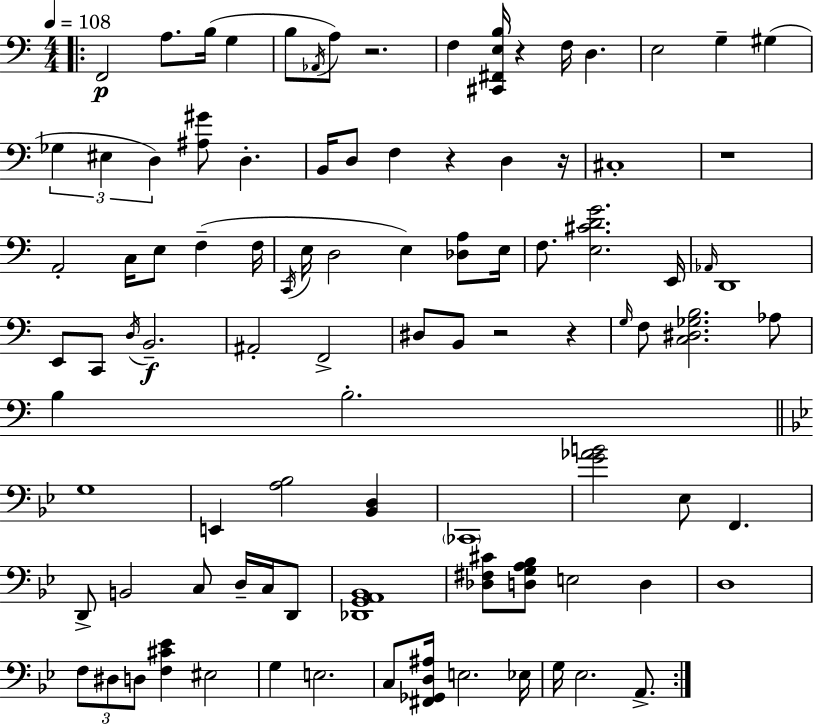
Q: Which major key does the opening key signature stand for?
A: C major